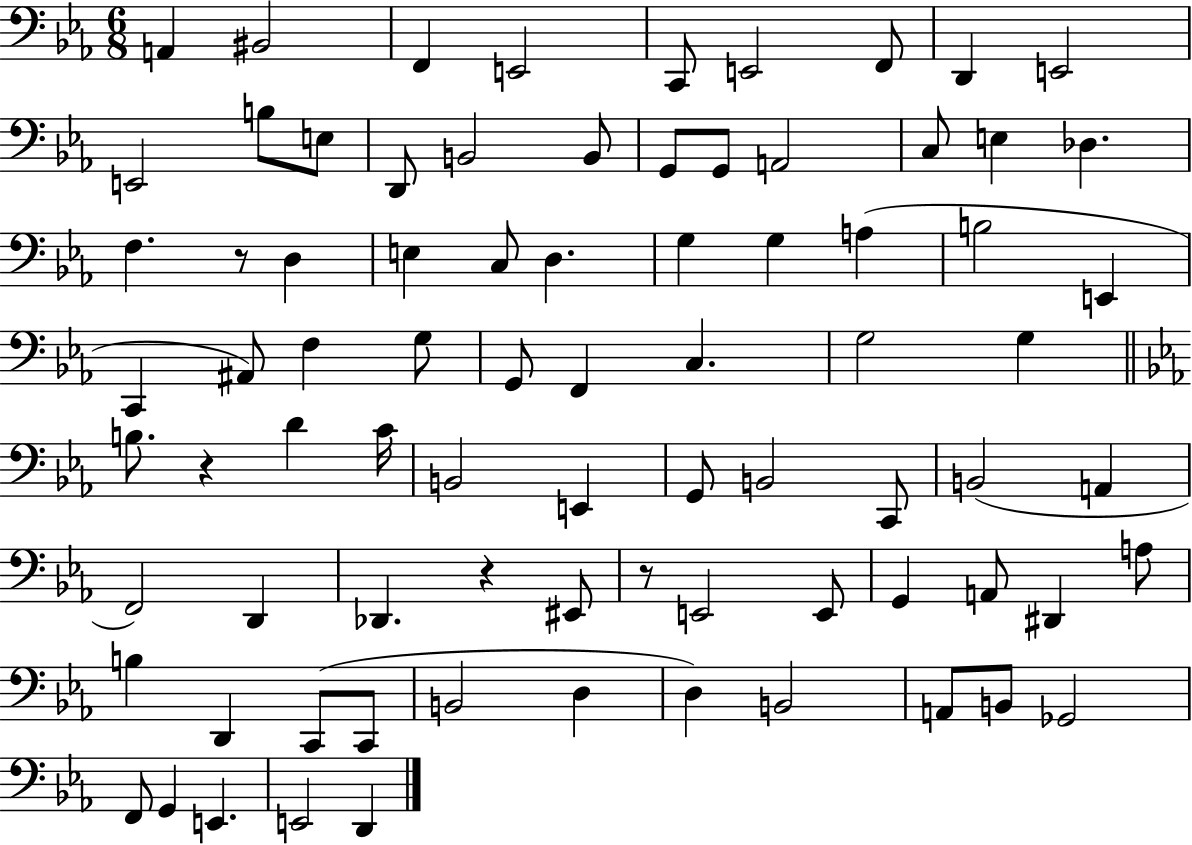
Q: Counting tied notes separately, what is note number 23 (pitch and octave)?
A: D3